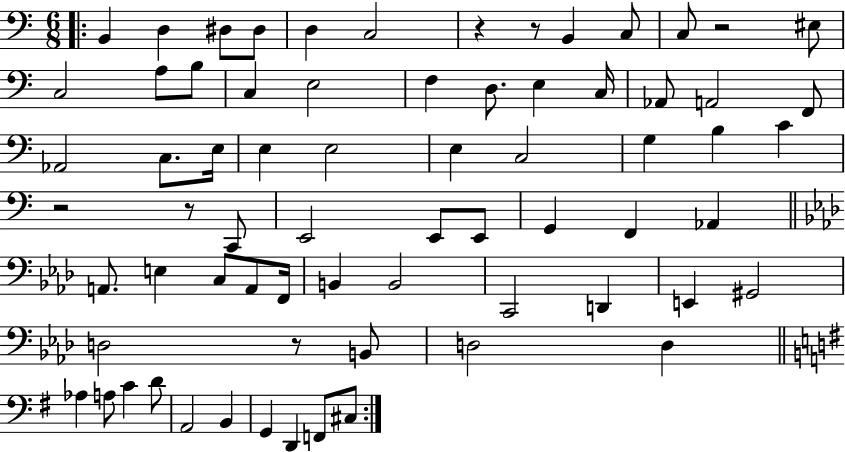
X:1
T:
M:6/8
L:1/8
K:C clef=bass
|: B,,2 D,2 ^D, ^D, | D,2 C,4 | z2 z B,,2 C, | C, z4 ^E, |
C,4 A, B, | C,2 E,4 | F,2 D,3/2 E,2 C,/2 | _A,, =A,,4 F,, |
_A,,4 C,3/2 E,/2 | E,2 E,4 | E,2 C,4 | G,2 B,2 C2 |
z4 z C,, | E,,4 E,, E,, | G,,2 F,,2 _A,,2 ||
K:Ab clef=bass
=A,,3/2 =E,2 C, =A,, F,,/2 | =B,,2 =B,,4 | C,,4 =D,,2 | =E,,2 ^G,,4 |
=D,4 z =B,, | =D,4 =D,2 ||
K:G clef=bass
_A,2 =A, C2 D | A,,4 B,,2 | G,,2 D,,2 =F,, ^C, :|